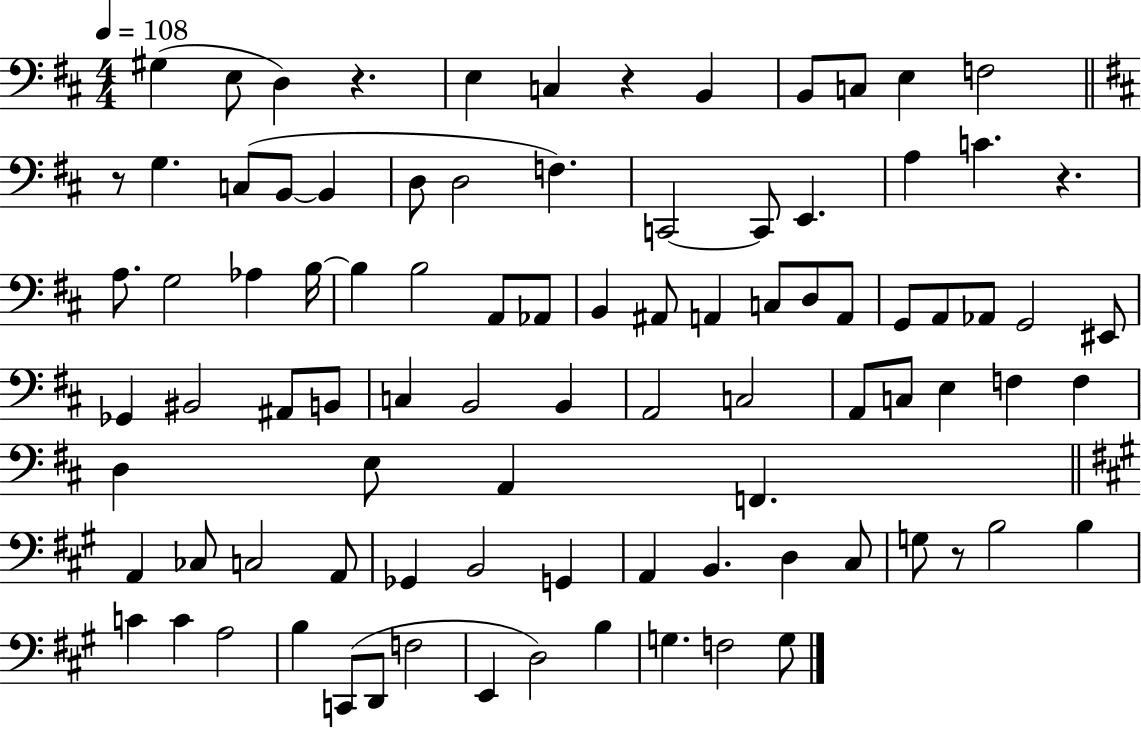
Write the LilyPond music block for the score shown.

{
  \clef bass
  \numericTimeSignature
  \time 4/4
  \key d \major
  \tempo 4 = 108
  gis4( e8 d4) r4. | e4 c4 r4 b,4 | b,8 c8 e4 f2 | \bar "||" \break \key d \major r8 g4. c8( b,8~ b,4 | d8 d2 f4.) | c,2~ c,8 e,4. | a4 c'4. r4. | \break a8. g2 aes4 b16~ | b4 b2 a,8 aes,8 | b,4 ais,8 a,4 c8 d8 a,8 | g,8 a,8 aes,8 g,2 eis,8 | \break ges,4 bis,2 ais,8 b,8 | c4 b,2 b,4 | a,2 c2 | a,8 c8 e4 f4 f4 | \break d4 e8 a,4 f,4. | \bar "||" \break \key a \major a,4 ces8 c2 a,8 | ges,4 b,2 g,4 | a,4 b,4. d4 cis8 | g8 r8 b2 b4 | \break c'4 c'4 a2 | b4 c,8( d,8 f2 | e,4 d2) b4 | g4. f2 g8 | \break \bar "|."
}